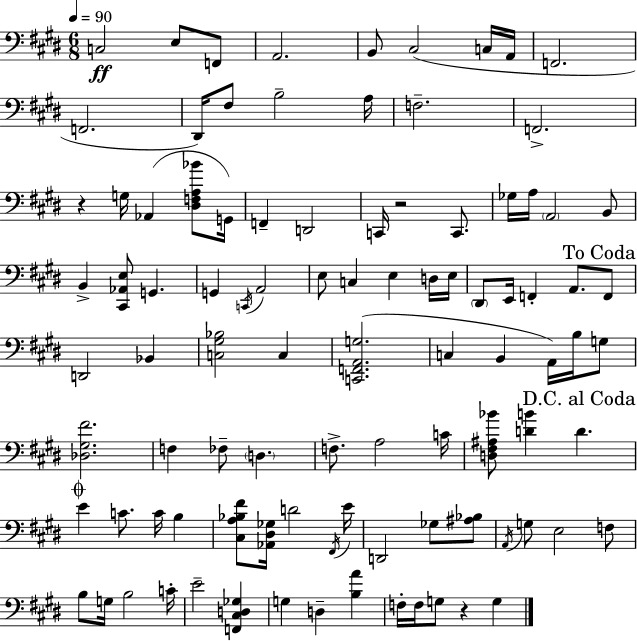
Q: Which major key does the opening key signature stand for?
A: E major